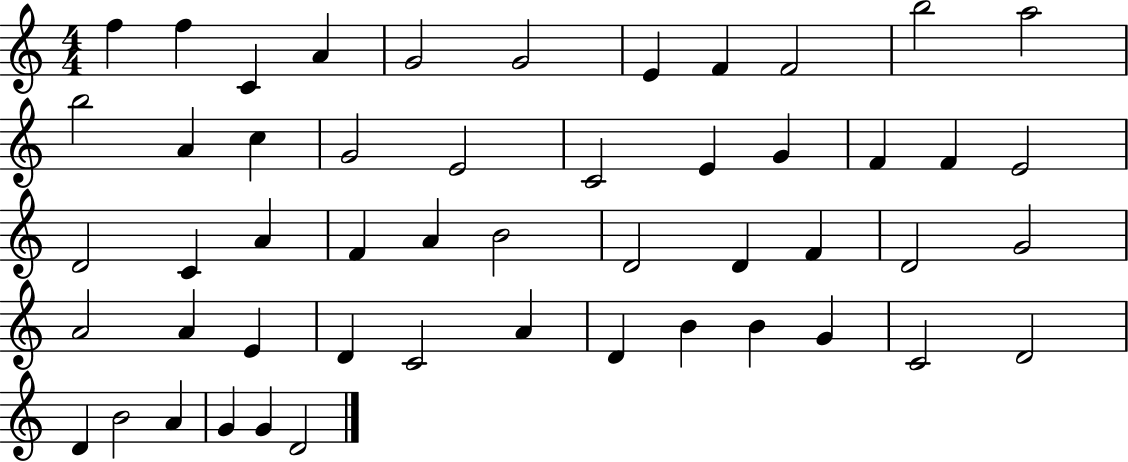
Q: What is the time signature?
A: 4/4